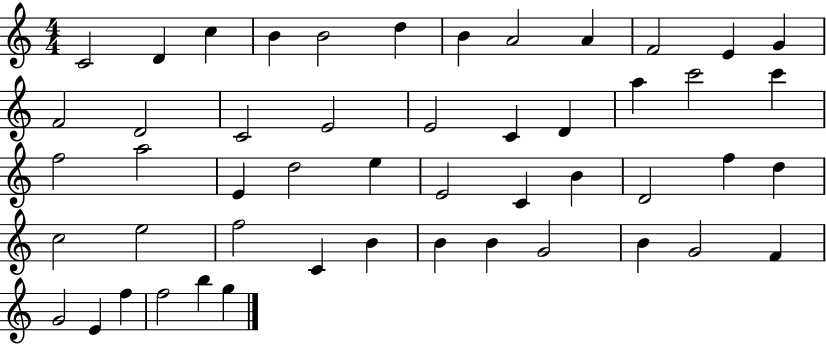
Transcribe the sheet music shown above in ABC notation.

X:1
T:
M:4/4
L:1/8
K:C
C4 D2 c2 | B2 B4 d2 | B2 A4 A2 | F4 E2 G2 |
F4 D4 | C4 E4 | E4 C2 D2 | a2 c'4 c'2 |
f4 a4 | E2 d4 e2 | E4 C2 B2 | D4 f2 d2 |
c4 e4 | f4 C2 B2 | B2 B2 G4 | B2 G4 F2 |
G4 E2 f2 | f4 b2 g2 |]